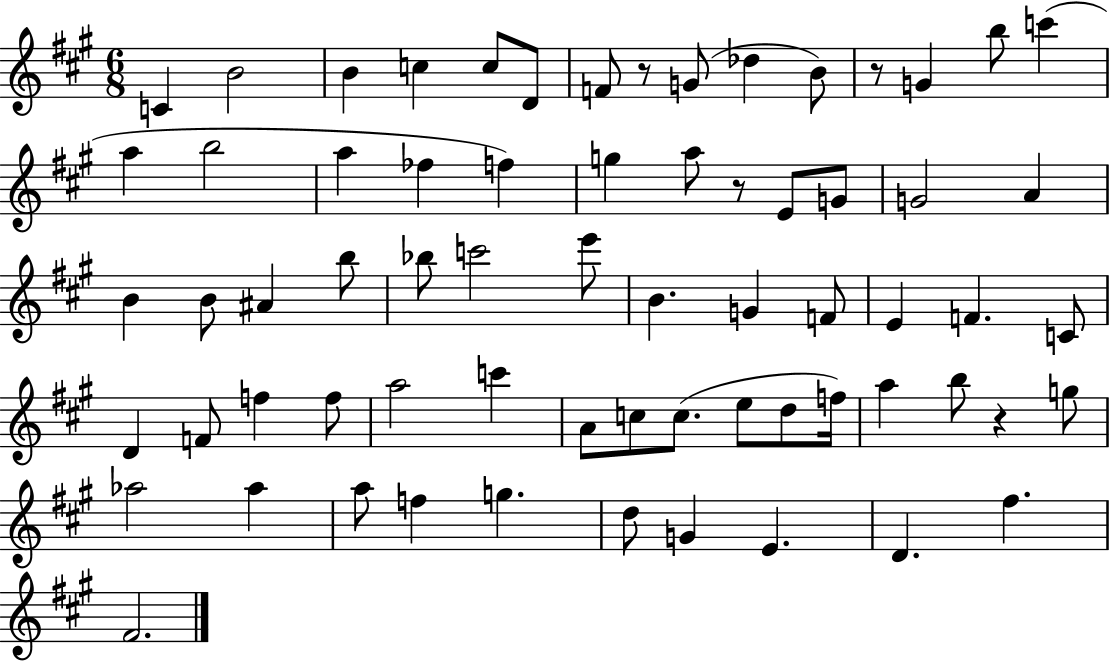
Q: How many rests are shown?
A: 4